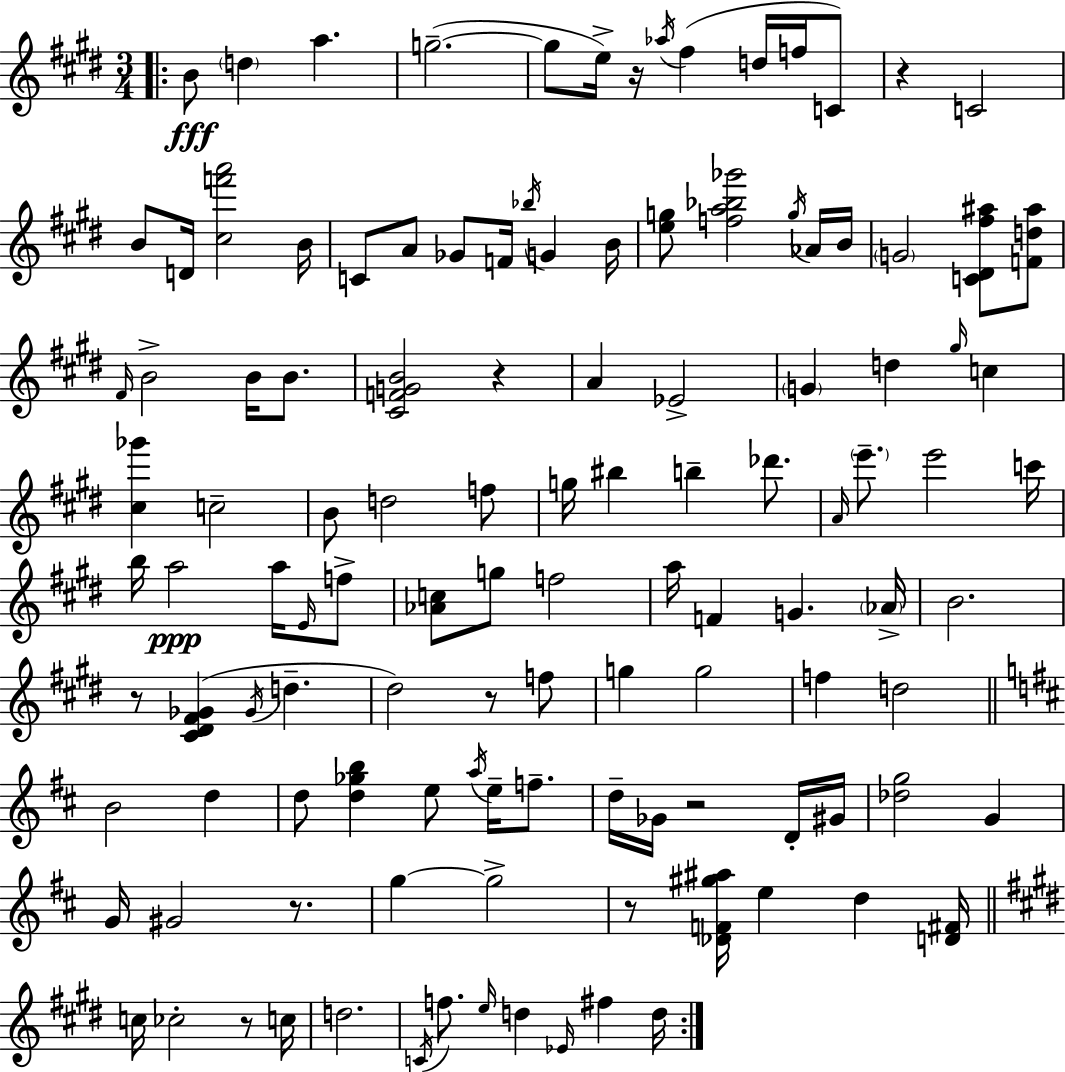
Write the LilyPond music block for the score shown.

{
  \clef treble
  \numericTimeSignature
  \time 3/4
  \key e \major
  \repeat volta 2 { \bar ".|:" b'8\fff \parenthesize d''4 a''4. | g''2.--~( | g''8 e''16->) r16 \acciaccatura { aes''16 }( fis''4 d''16 f''16 c'8) | r4 c'2 | \break b'8 d'16 <cis'' f''' a'''>2 b'16 | c'8 a'8 ges'8 f'16 \acciaccatura { bes''16 } g'4 b'16 | <e'' g''>8 <f'' a'' bes'' ges'''>2 \acciaccatura { g''16 } aes'16 b'16 | \parenthesize g'2 <c' dis' fis'' ais''>8 <f' d'' ais''>8 | \break \grace { fis'16 } b'2-> b'16 b'8. | <cis' f' g' b'>2 r4 | a'4 ees'2-> | \parenthesize g'4 d''4 \grace { gis''16 } c''4 | \break <cis'' ges'''>4 c''2-- | b'8 d''2 f''8 | g''16 bis''4 b''4-- des'''8. | \grace { a'16 } \parenthesize e'''8.-- e'''2 c'''16 | \break b''16 a''2\ppp a''16 \grace { e'16 } f''8-> | <aes' c''>8 g''8 f''2 | a''16 f'4 g'4. \parenthesize aes'16-> | b'2. | \break r8 <cis' dis' fis' ges'>4( \acciaccatura { ges'16 } d''4.-- | dis''2) r8 f''8 | g''4 g''2 | f''4 d''2 | \break \bar "||" \break \key b \minor b'2 d''4 | d''8 <d'' ges'' b''>4 e''8 \acciaccatura { a''16 } e''16-- f''8.-- | d''16-- ges'16 r2 d'16-. gis'16 | <des'' g''>2 g'4 | \break g'16 gis'2 r8. | g''4~ g''2-> | r8 <des' f' gis'' ais''>16 e''4 d''4 <d' fis'>16 | \bar "||" \break \key e \major c''16 ces''2-. r8 c''16 | d''2. | \acciaccatura { c'16 } f''8. \grace { e''16 } d''4 \grace { ees'16 } fis''4 d''16 | }
}